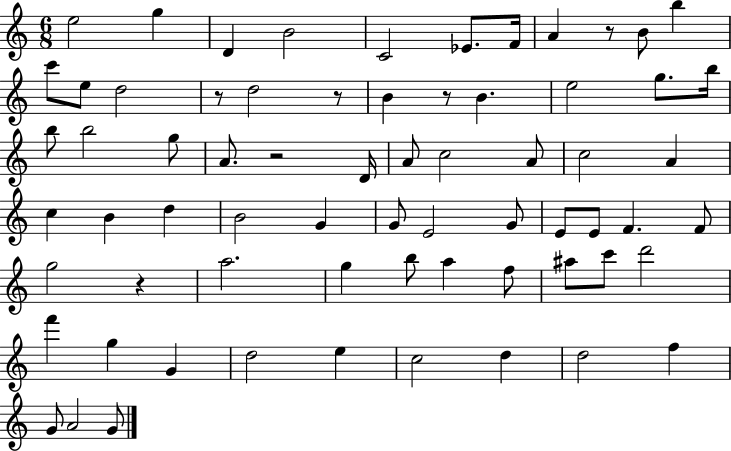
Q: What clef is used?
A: treble